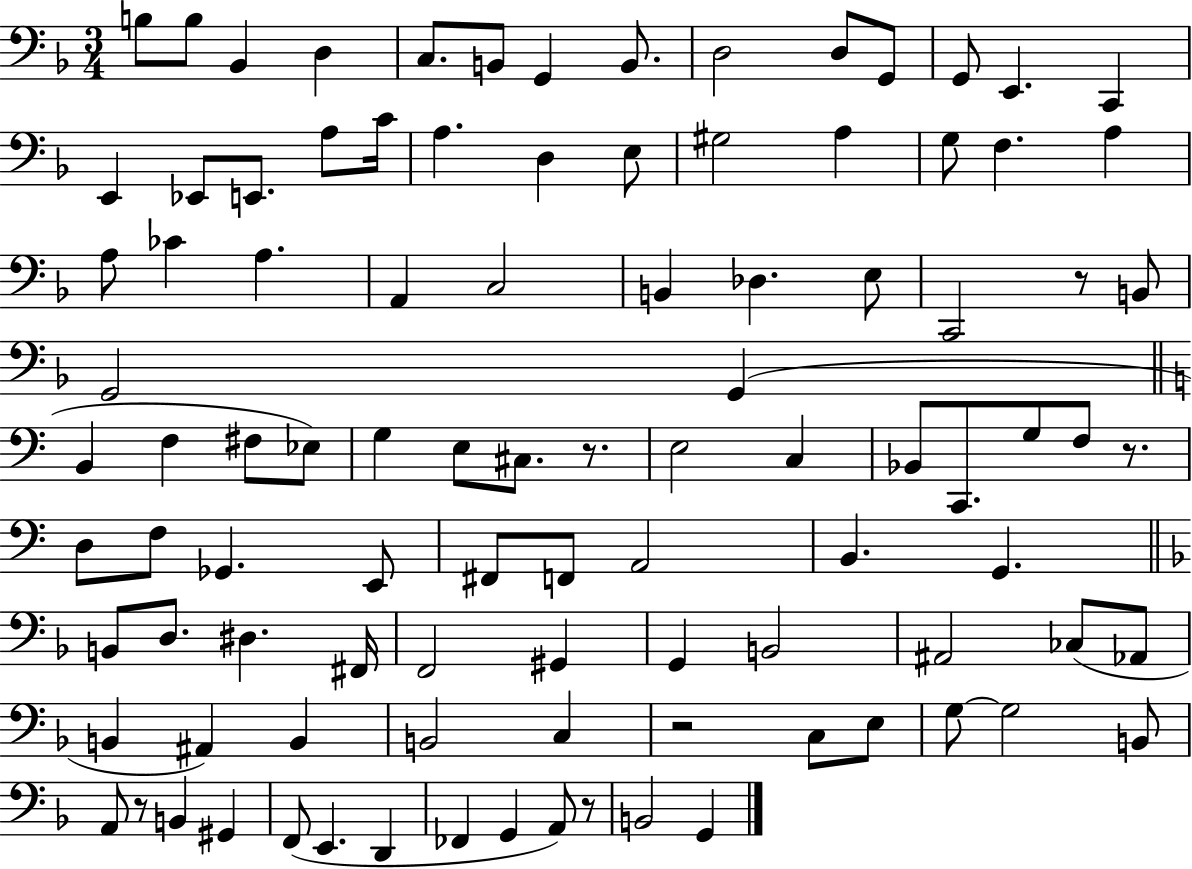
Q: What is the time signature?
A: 3/4